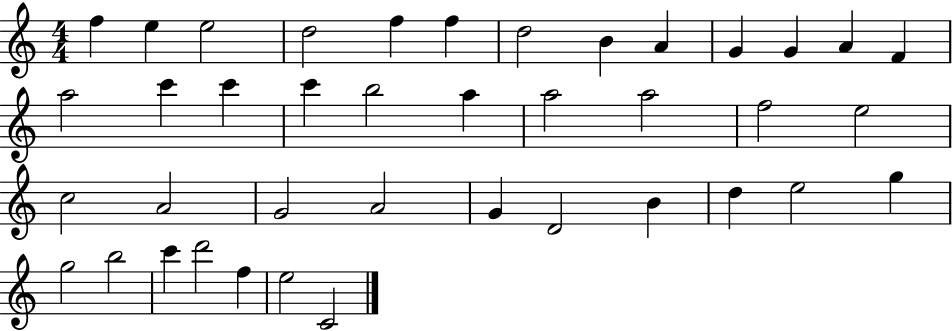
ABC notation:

X:1
T:
M:4/4
L:1/8
K:C
f2 e2 e4 | d4 f2 f2 | d4 B2 A2 | G2 G2 A2 F2 |
a4 c'2 c'2 | c'2 b4 a2 | a4 a4 | f4 e4 |
c4 A4 | G4 A4 | G2 D4 B2 | d2 e4 g2 |
g4 b4 | c'2 d'4 f2 | e4 C4 |]